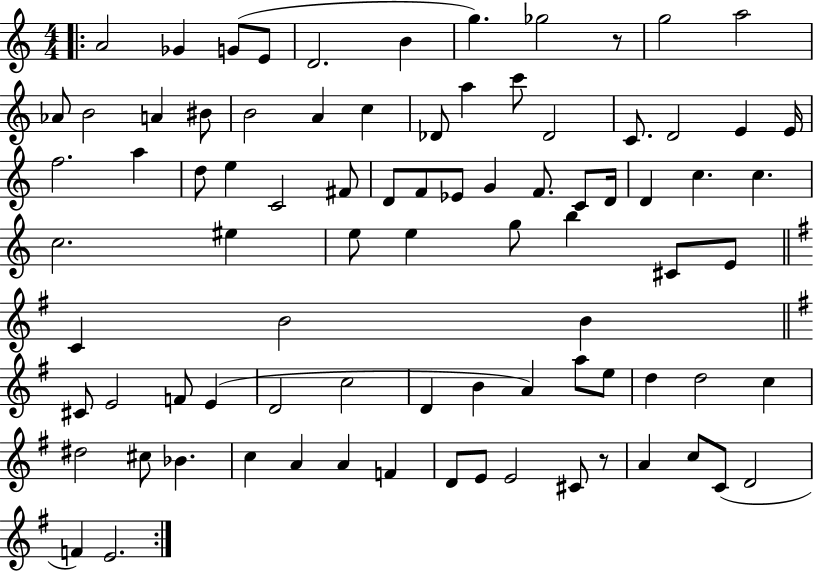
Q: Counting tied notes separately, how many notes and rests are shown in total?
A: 85